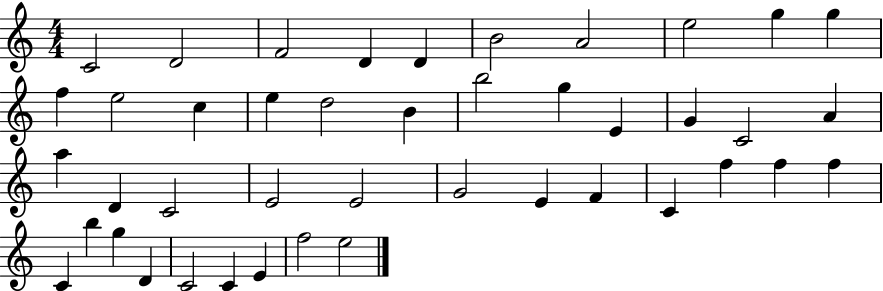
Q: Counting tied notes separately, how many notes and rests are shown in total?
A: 43